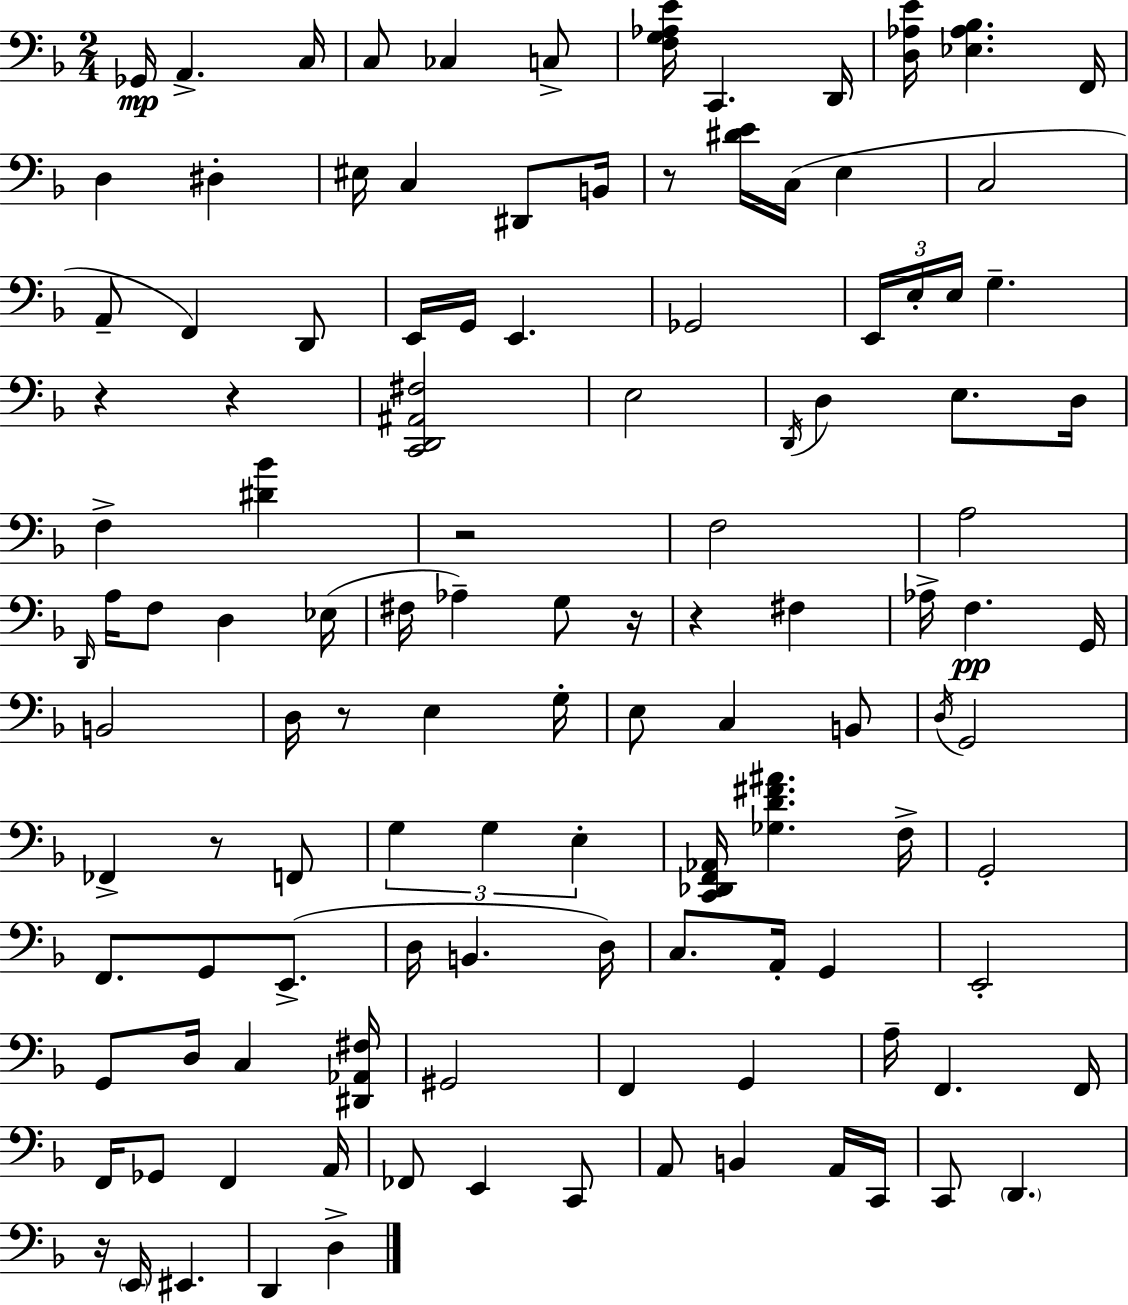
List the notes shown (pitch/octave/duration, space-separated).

Gb2/s A2/q. C3/s C3/e Cb3/q C3/e [F3,G3,Ab3,E4]/s C2/q. D2/s [D3,Ab3,E4]/s [Eb3,Ab3,Bb3]/q. F2/s D3/q D#3/q E#3/s C3/q D#2/e B2/s R/e [D#4,E4]/s C3/s E3/q C3/h A2/e F2/q D2/e E2/s G2/s E2/q. Gb2/h 3(E2/s E3/s E3/s) G3/q. R/q R/q [C2,D2,A#2,F#3]/h E3/h {D2/s} D3/q E3/e. D3/s F3/q [D#4,Bb4]/q R/h F3/h A3/h {D2/s} A3/s F3/e D3/q Eb3/s F#3/s Ab3/q G3/e R/s R/q F#3/q Ab3/s F3/q. G2/s B2/h D3/s R/e E3/q G3/s E3/e C3/q B2/e {D3/s} G2/h Fb2/q R/e F2/e 3(G3/q G3/q E3/q) [C2,Db2,F2,Ab2]/s [Gb3,D4,F#4,A#4]/q. F3/s G2/h F2/e. G2/e E2/e. D3/s B2/q. D3/s C3/e. A2/s G2/q E2/h G2/e D3/s C3/q [D#2,Ab2,F#3]/s G#2/h F2/q G2/q A3/s F2/q. F2/s F2/s Gb2/e F2/q A2/s Fb2/e E2/q C2/e A2/e B2/q A2/s C2/s C2/e D2/q. R/s E2/s E#2/q. D2/q D3/q